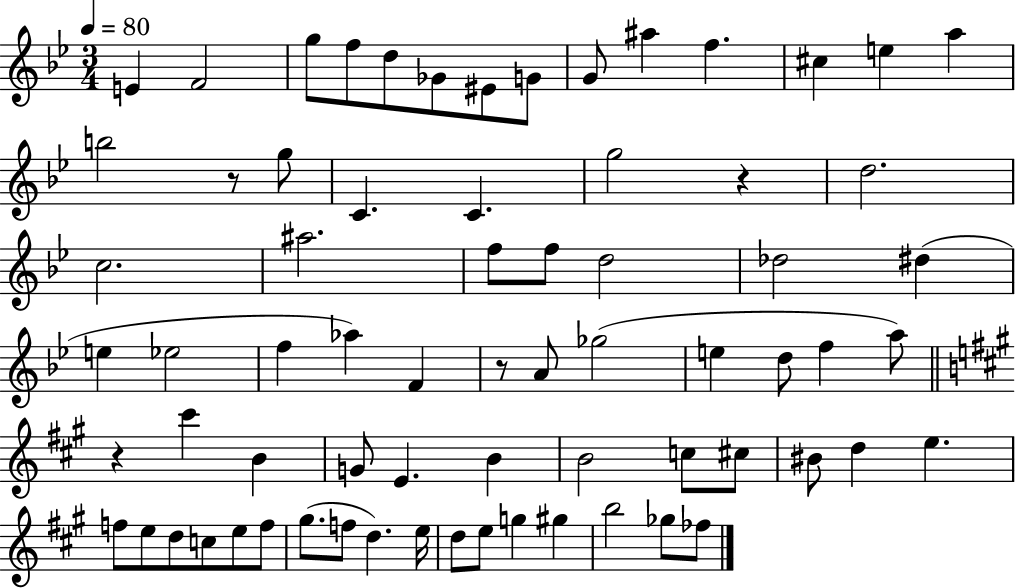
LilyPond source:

{
  \clef treble
  \numericTimeSignature
  \time 3/4
  \key bes \major
  \tempo 4 = 80
  e'4 f'2 | g''8 f''8 d''8 ges'8 eis'8 g'8 | g'8 ais''4 f''4. | cis''4 e''4 a''4 | \break b''2 r8 g''8 | c'4. c'4. | g''2 r4 | d''2. | \break c''2. | ais''2. | f''8 f''8 d''2 | des''2 dis''4( | \break e''4 ees''2 | f''4 aes''4) f'4 | r8 a'8 ges''2( | e''4 d''8 f''4 a''8) | \break \bar "||" \break \key a \major r4 cis'''4 b'4 | g'8 e'4. b'4 | b'2 c''8 cis''8 | bis'8 d''4 e''4. | \break f''8 e''8 d''8 c''8 e''8 f''8 | gis''8.( f''8 d''4.) e''16 | d''8 e''8 g''4 gis''4 | b''2 ges''8 fes''8 | \break \bar "|."
}